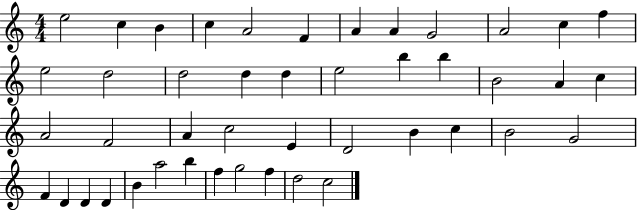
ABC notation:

X:1
T:
M:4/4
L:1/8
K:C
e4 c2 B2 | c2 A4 F2 | A2 A2 G4 | A4 c2 f2 |
e4 d4 | d4 d2 d2 | e4 b2 b2 | B4 A2 c2 |
A4 F4 | A2 c4 E2 | D4 B2 c2 | B4 G4 |
F2 D2 D2 D2 | B2 a4 b2 | f2 g4 f2 | d4 c4 |]